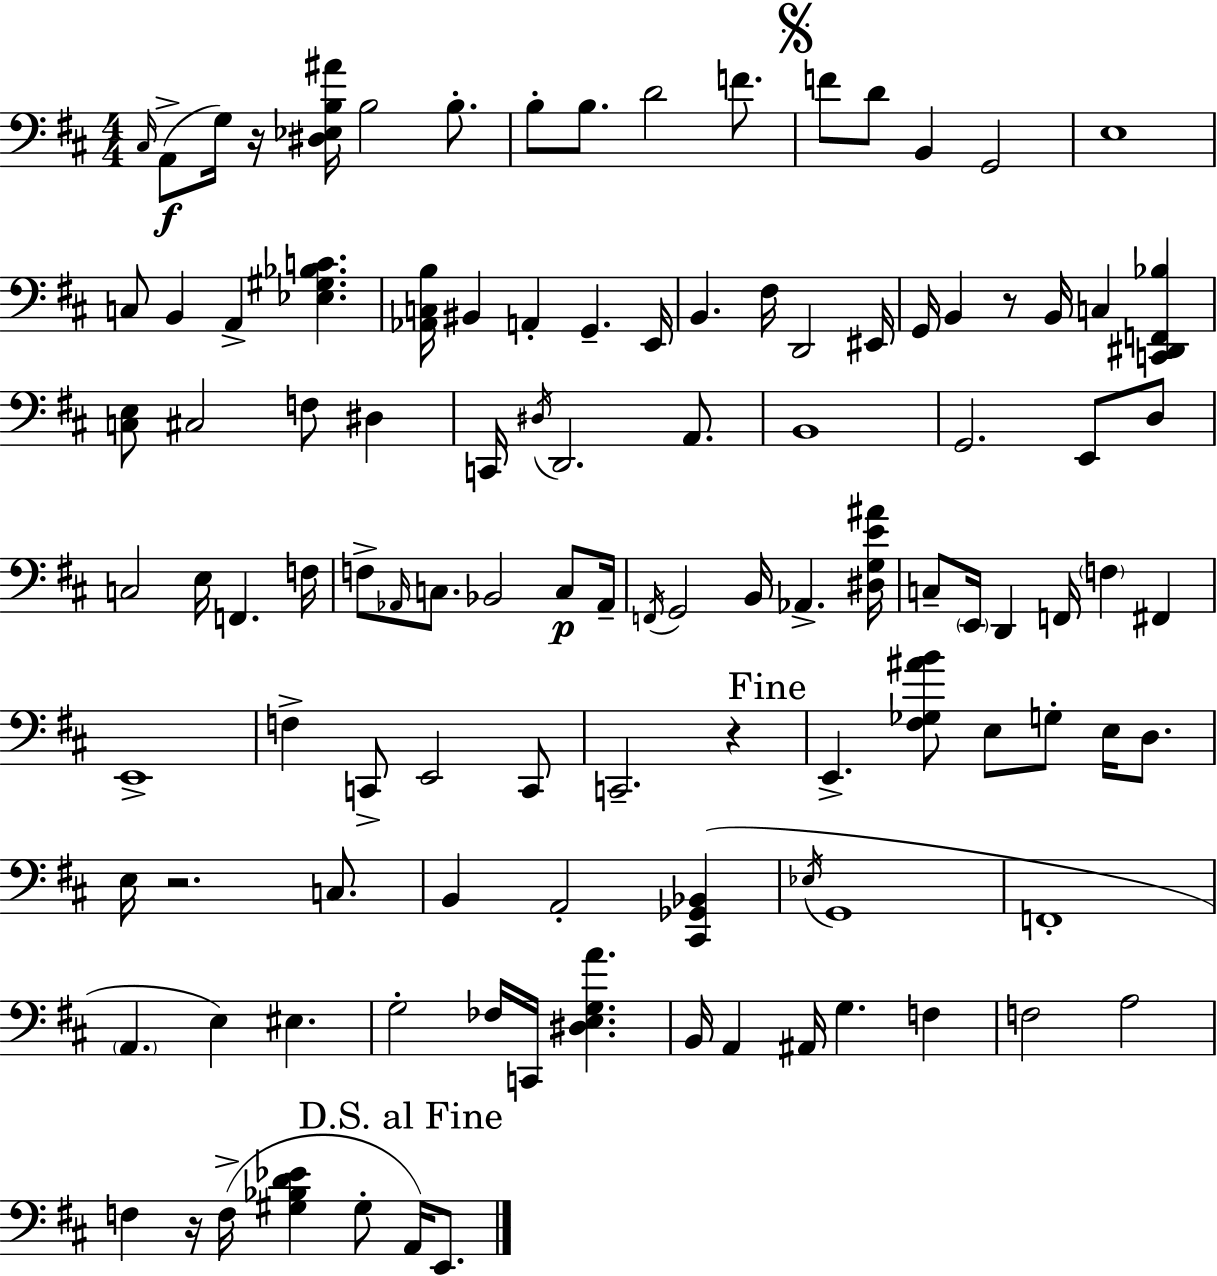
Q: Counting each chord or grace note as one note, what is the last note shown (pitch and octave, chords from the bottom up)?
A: E2